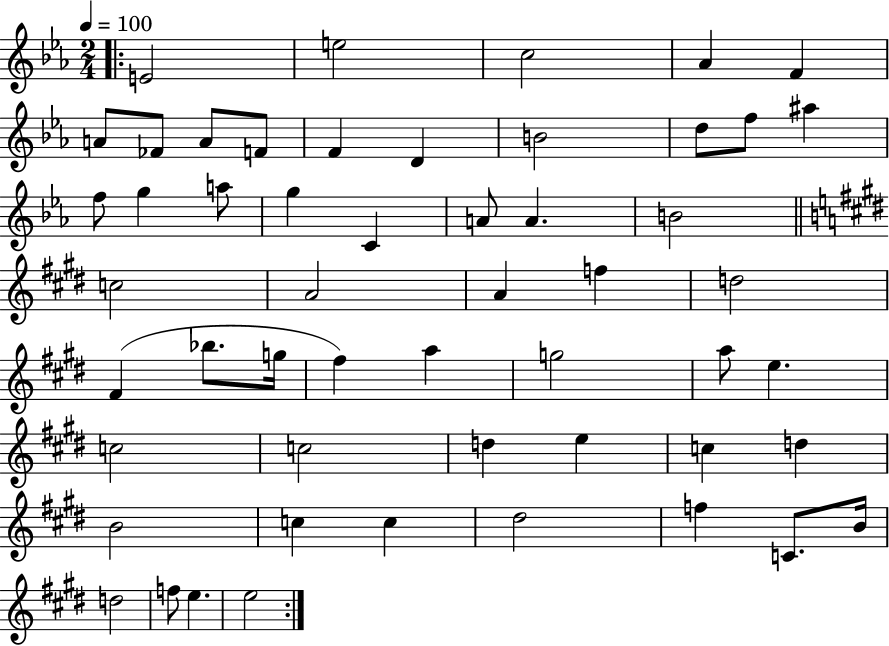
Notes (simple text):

E4/h E5/h C5/h Ab4/q F4/q A4/e Fb4/e A4/e F4/e F4/q D4/q B4/h D5/e F5/e A#5/q F5/e G5/q A5/e G5/q C4/q A4/e A4/q. B4/h C5/h A4/h A4/q F5/q D5/h F#4/q Bb5/e. G5/s F#5/q A5/q G5/h A5/e E5/q. C5/h C5/h D5/q E5/q C5/q D5/q B4/h C5/q C5/q D#5/h F5/q C4/e. B4/s D5/h F5/e E5/q. E5/h